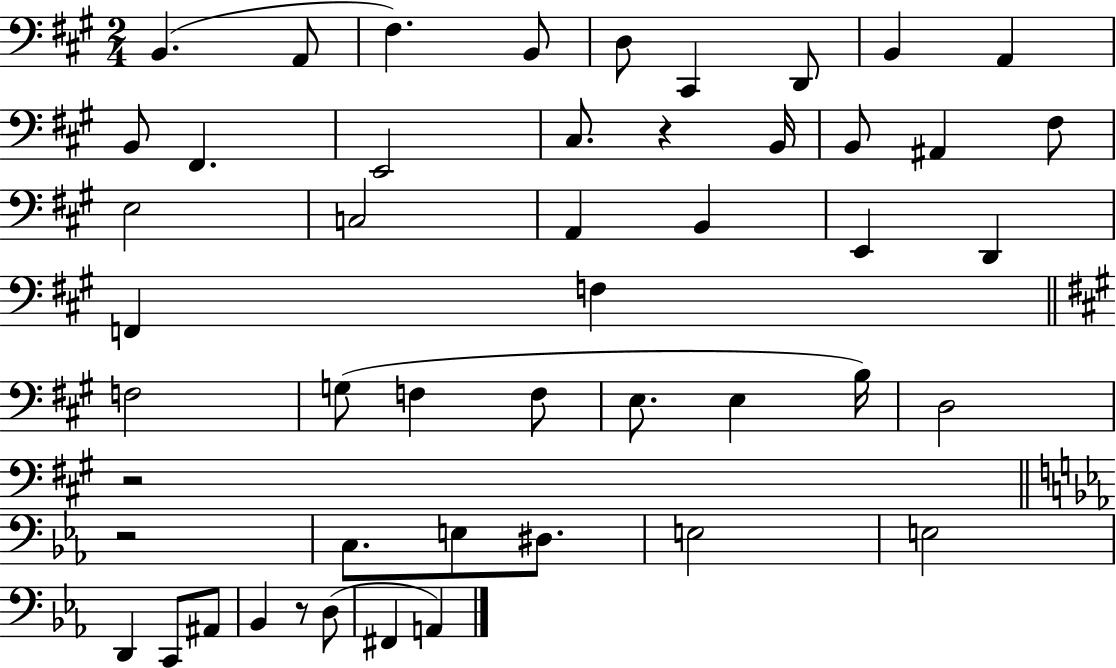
{
  \clef bass
  \numericTimeSignature
  \time 2/4
  \key a \major
  b,4.( a,8 | fis4.) b,8 | d8 cis,4 d,8 | b,4 a,4 | \break b,8 fis,4. | e,2 | cis8. r4 b,16 | b,8 ais,4 fis8 | \break e2 | c2 | a,4 b,4 | e,4 d,4 | \break f,4 f4 | \bar "||" \break \key a \major f2 | g8( f4 f8 | e8. e4 b16) | d2 | \break r2 | \bar "||" \break \key ees \major r2 | c8. e8 dis8. | e2 | e2 | \break d,4 c,8 ais,8 | bes,4 r8 d8( | fis,4 a,4) | \bar "|."
}